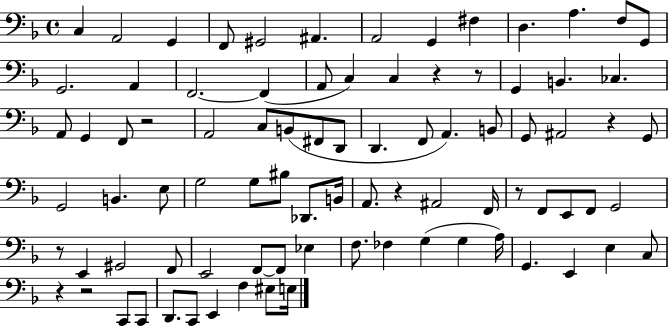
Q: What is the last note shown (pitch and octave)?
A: E3